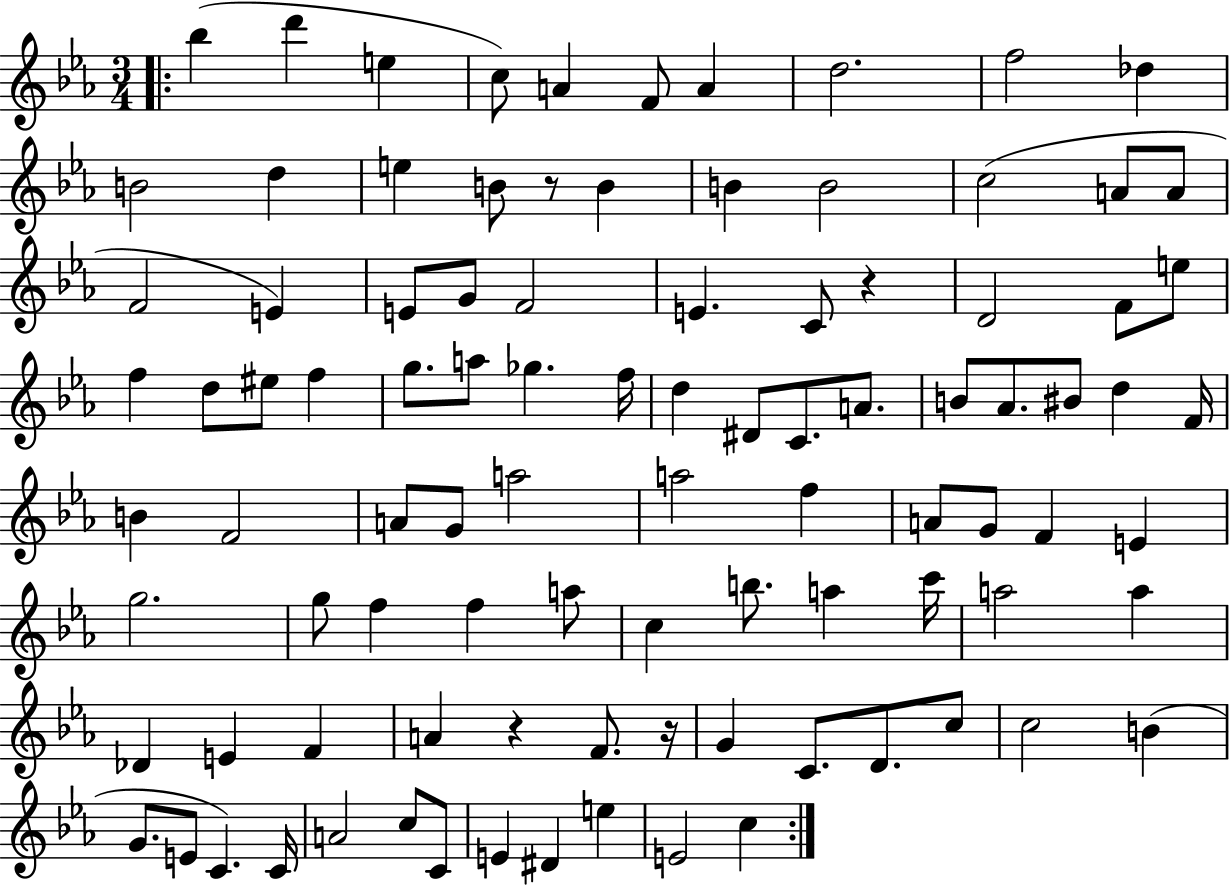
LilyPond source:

{
  \clef treble
  \numericTimeSignature
  \time 3/4
  \key ees \major
  \repeat volta 2 { \bar ".|:" bes''4( d'''4 e''4 | c''8) a'4 f'8 a'4 | d''2. | f''2 des''4 | \break b'2 d''4 | e''4 b'8 r8 b'4 | b'4 b'2 | c''2( a'8 a'8 | \break f'2 e'4) | e'8 g'8 f'2 | e'4. c'8 r4 | d'2 f'8 e''8 | \break f''4 d''8 eis''8 f''4 | g''8. a''8 ges''4. f''16 | d''4 dis'8 c'8. a'8. | b'8 aes'8. bis'8 d''4 f'16 | \break b'4 f'2 | a'8 g'8 a''2 | a''2 f''4 | a'8 g'8 f'4 e'4 | \break g''2. | g''8 f''4 f''4 a''8 | c''4 b''8. a''4 c'''16 | a''2 a''4 | \break des'4 e'4 f'4 | a'4 r4 f'8. r16 | g'4 c'8. d'8. c''8 | c''2 b'4( | \break g'8. e'8 c'4.) c'16 | a'2 c''8 c'8 | e'4 dis'4 e''4 | e'2 c''4 | \break }
}